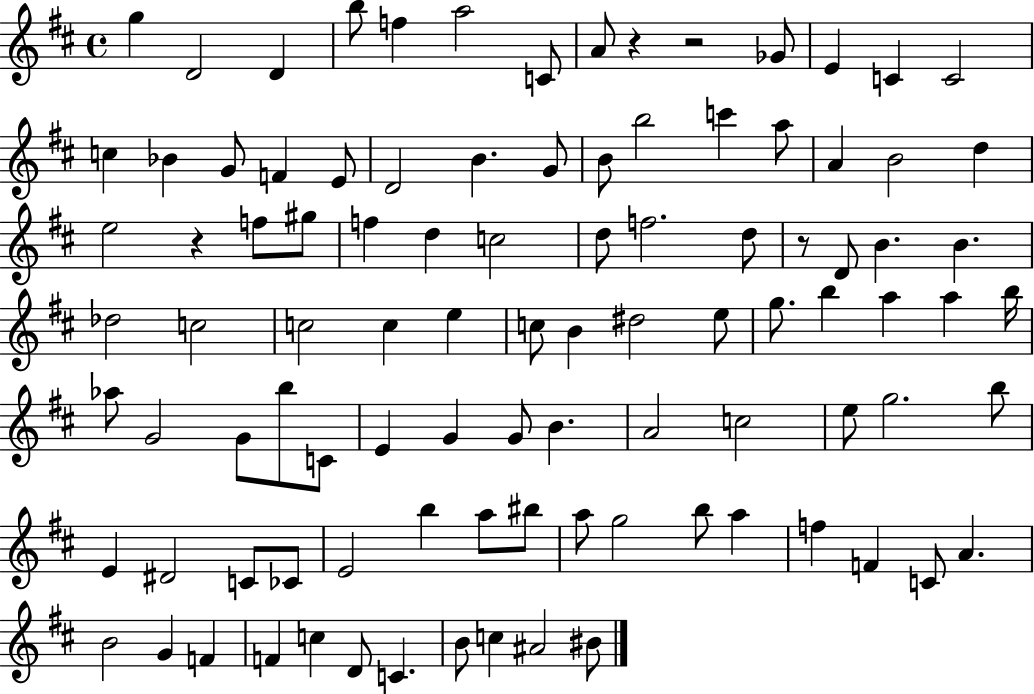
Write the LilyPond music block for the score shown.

{
  \clef treble
  \time 4/4
  \defaultTimeSignature
  \key d \major
  g''4 d'2 d'4 | b''8 f''4 a''2 c'8 | a'8 r4 r2 ges'8 | e'4 c'4 c'2 | \break c''4 bes'4 g'8 f'4 e'8 | d'2 b'4. g'8 | b'8 b''2 c'''4 a''8 | a'4 b'2 d''4 | \break e''2 r4 f''8 gis''8 | f''4 d''4 c''2 | d''8 f''2. d''8 | r8 d'8 b'4. b'4. | \break des''2 c''2 | c''2 c''4 e''4 | c''8 b'4 dis''2 e''8 | g''8. b''4 a''4 a''4 b''16 | \break aes''8 g'2 g'8 b''8 c'8 | e'4 g'4 g'8 b'4. | a'2 c''2 | e''8 g''2. b''8 | \break e'4 dis'2 c'8 ces'8 | e'2 b''4 a''8 bis''8 | a''8 g''2 b''8 a''4 | f''4 f'4 c'8 a'4. | \break b'2 g'4 f'4 | f'4 c''4 d'8 c'4. | b'8 c''4 ais'2 bis'8 | \bar "|."
}